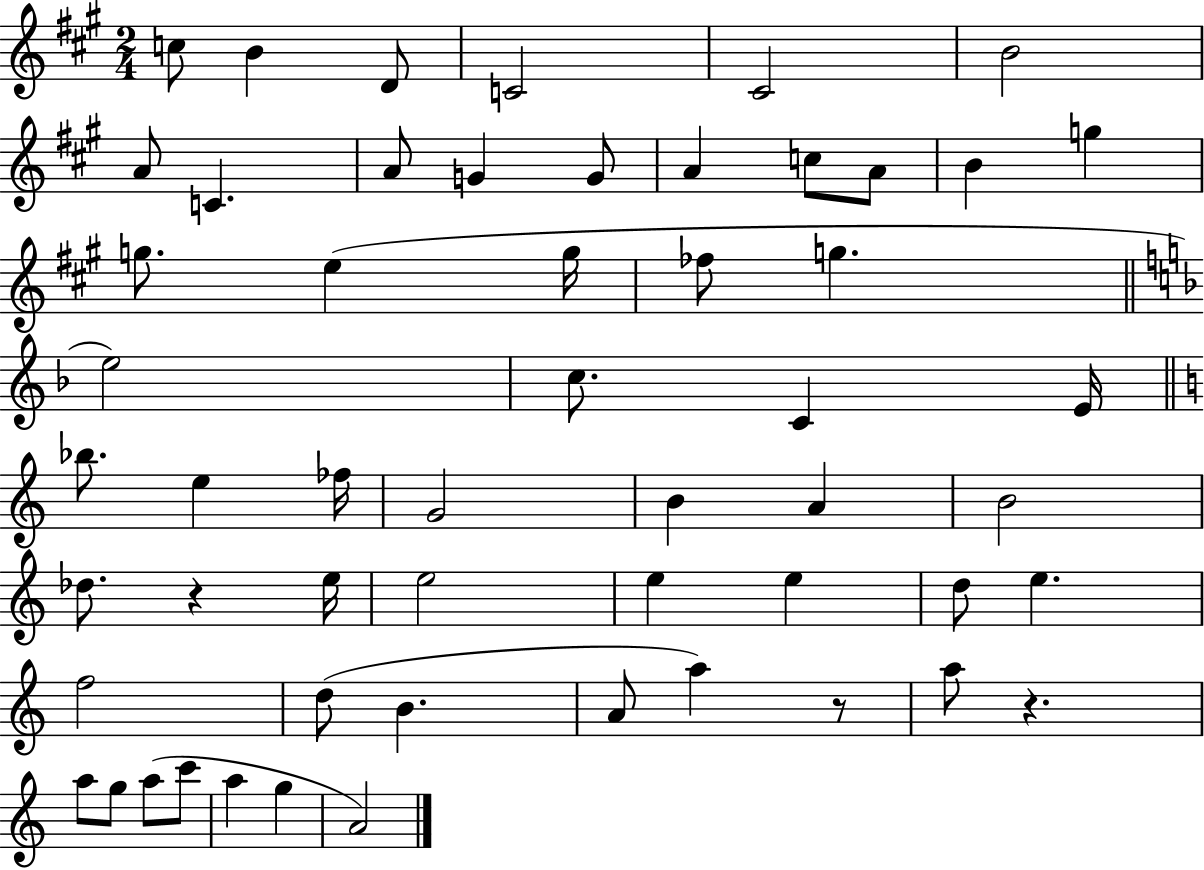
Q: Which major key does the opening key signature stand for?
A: A major